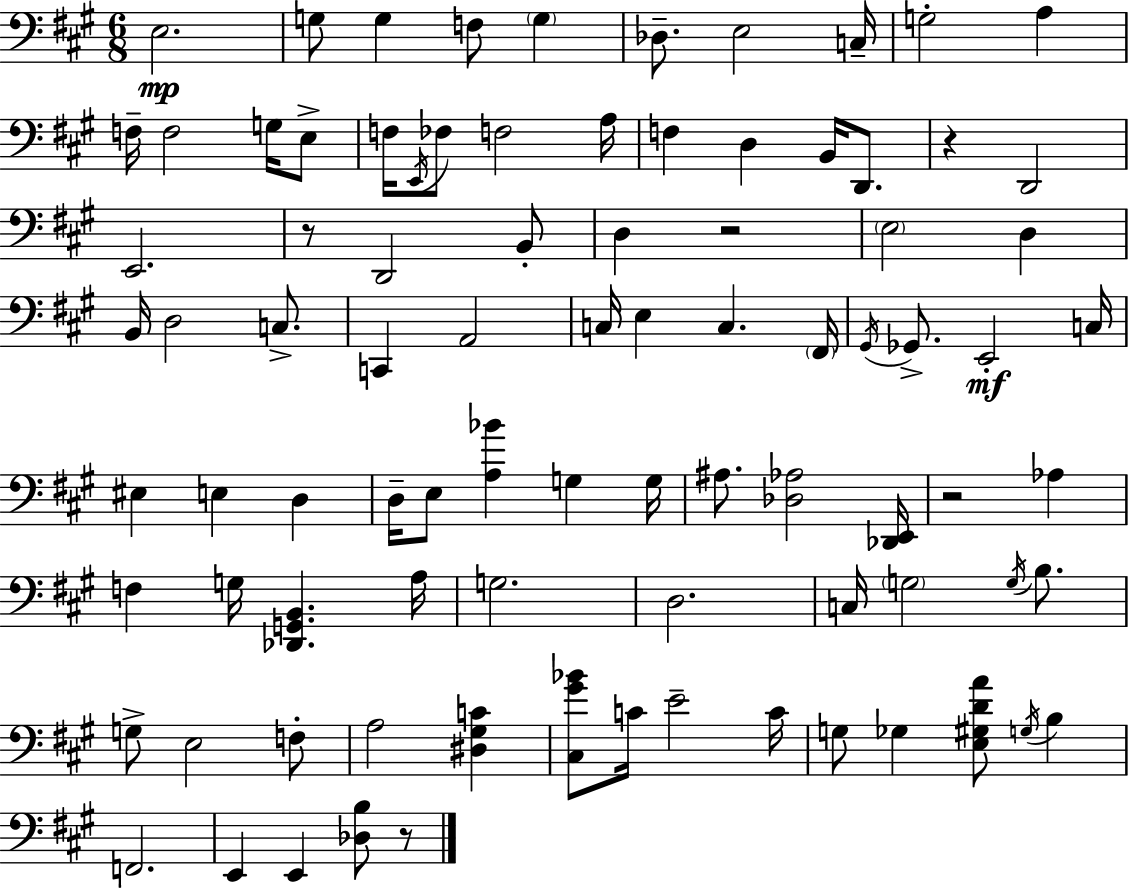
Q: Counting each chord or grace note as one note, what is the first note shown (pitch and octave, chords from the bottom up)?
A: E3